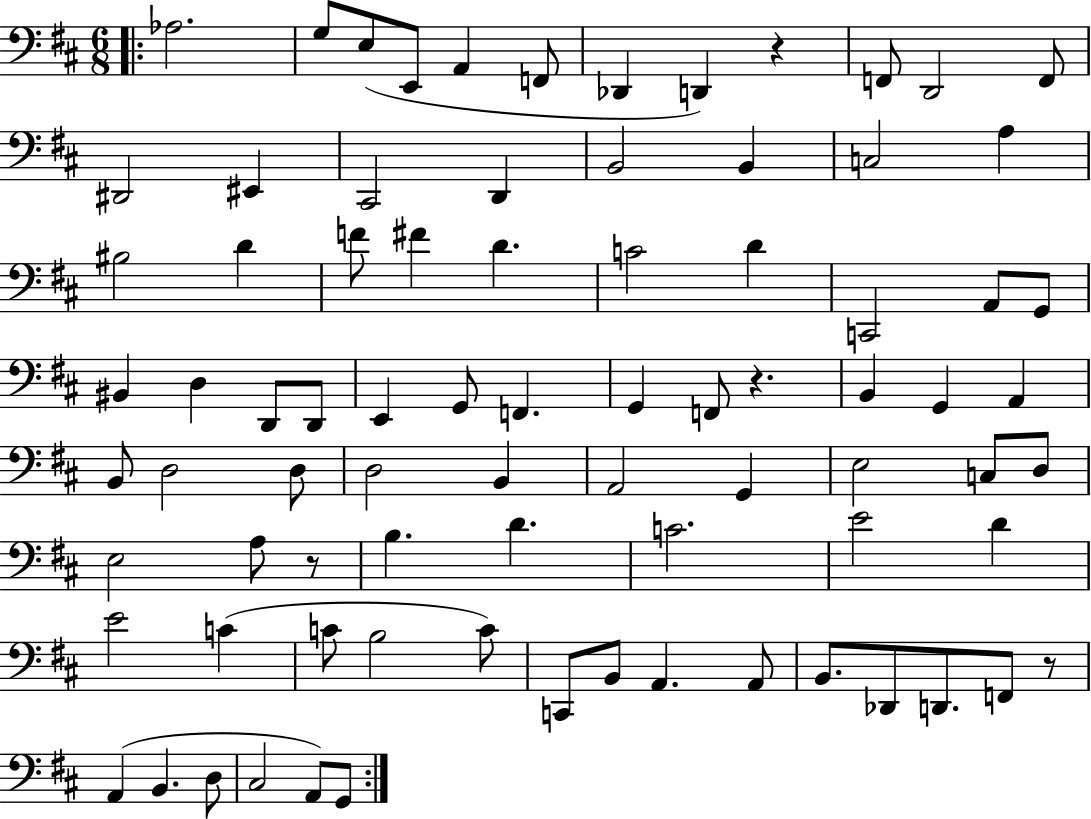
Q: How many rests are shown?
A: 4